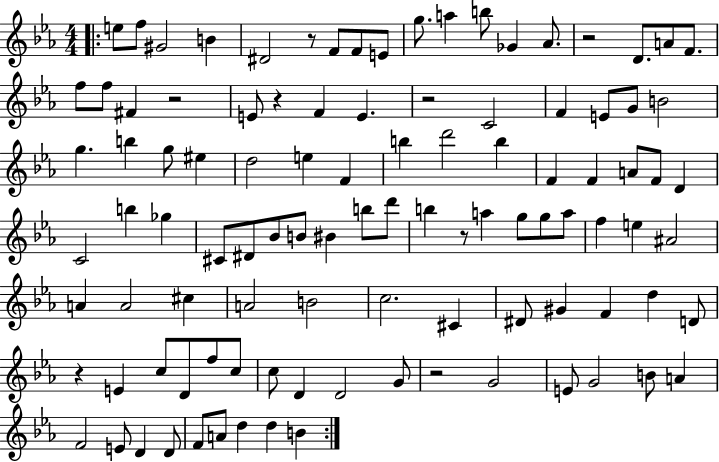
{
  \clef treble
  \numericTimeSignature
  \time 4/4
  \key ees \major
  \repeat volta 2 { \bar ".|:" e''8 f''8 gis'2 b'4 | dis'2 r8 f'8 f'8 e'8 | g''8. a''4 b''8 ges'4 aes'8. | r2 d'8. a'8 f'8. | \break f''8 f''8 fis'4 r2 | e'8 r4 f'4 e'4. | r2 c'2 | f'4 e'8 g'8 b'2 | \break g''4. b''4 g''8 eis''4 | d''2 e''4 f'4 | b''4 d'''2 b''4 | f'4 f'4 a'8 f'8 d'4 | \break c'2 b''4 ges''4 | cis'8 dis'8 bes'8 b'8 bis'4 b''8 d'''8 | b''4 r8 a''4 g''8 g''8 a''8 | f''4 e''4 ais'2 | \break a'4 a'2 cis''4 | a'2 b'2 | c''2. cis'4 | dis'8 gis'4 f'4 d''4 d'8 | \break r4 e'4 c''8 d'8 f''8 c''8 | c''8 d'4 d'2 g'8 | r2 g'2 | e'8 g'2 b'8 a'4 | \break f'2 e'8 d'4 d'8 | f'8 a'8 d''4 d''4 b'4 | }
}